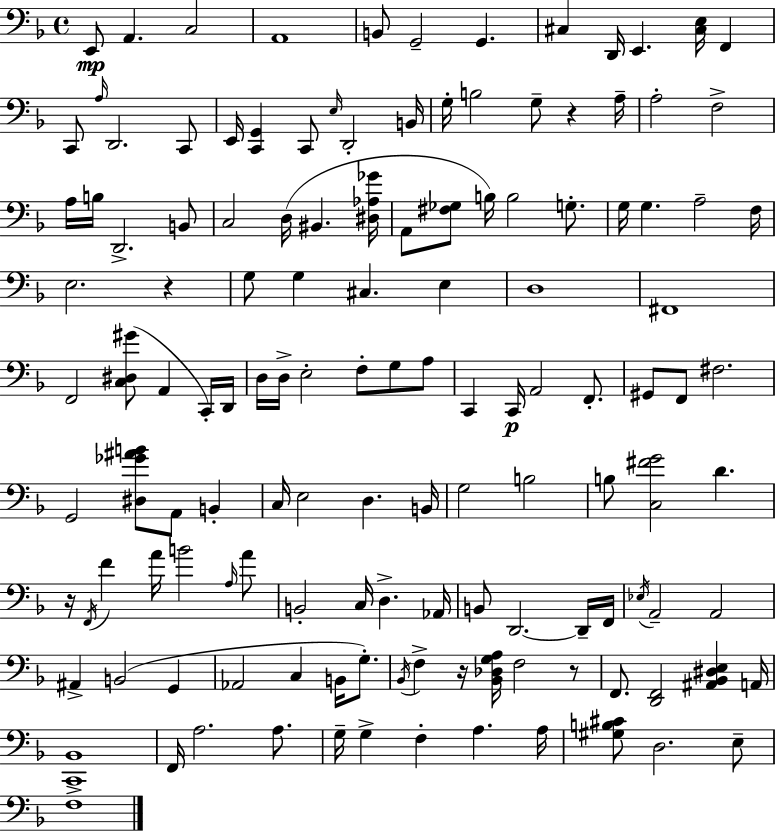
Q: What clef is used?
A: bass